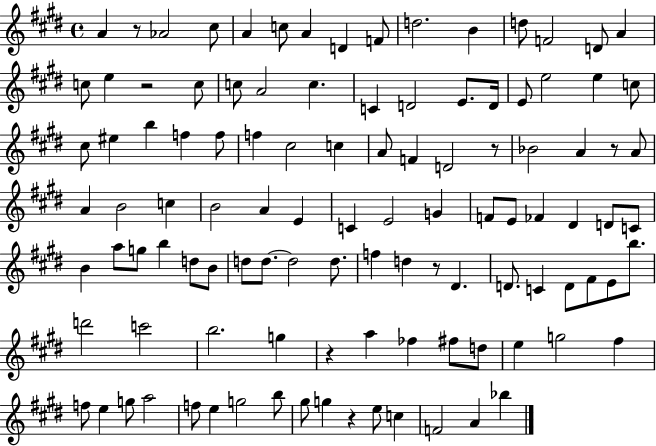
{
  \clef treble
  \time 4/4
  \defaultTimeSignature
  \key e \major
  a'4 r8 aes'2 cis''8 | a'4 c''8 a'4 d'4 f'8 | d''2. b'4 | d''8 f'2 d'8 a'4 | \break c''8 e''4 r2 c''8 | c''8 a'2 c''4. | c'4 d'2 e'8. d'16 | e'8 e''2 e''4 c''8 | \break cis''8 eis''4 b''4 f''4 f''8 | f''4 cis''2 c''4 | a'8 f'4 d'2 r8 | bes'2 a'4 r8 a'8 | \break a'4 b'2 c''4 | b'2 a'4 e'4 | c'4 e'2 g'4 | f'8 e'8 fes'4 dis'4 d'8 c'8 | \break b'4 a''8 g''8 b''4 d''8 b'8 | d''8 d''8.~ d''2 d''8. | f''4 d''4 r8 dis'4. | d'8. c'4 d'8 fis'8 e'8 b''8. | \break d'''2 c'''2 | b''2. g''4 | r4 a''4 fes''4 fis''8 d''8 | e''4 g''2 fis''4 | \break f''8 e''4 g''8 a''2 | f''8 e''4 g''2 b''8 | gis''8 g''4 r4 e''8 c''4 | f'2 a'4 bes''4 | \break \bar "|."
}